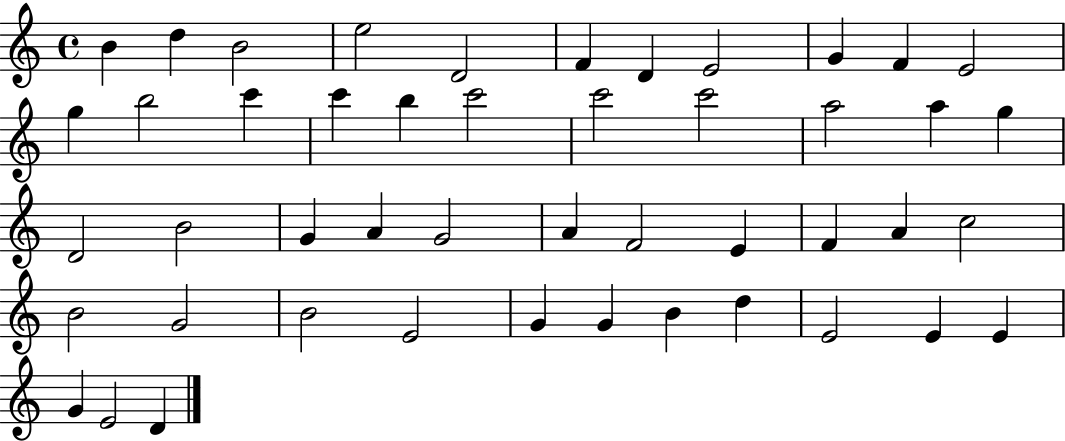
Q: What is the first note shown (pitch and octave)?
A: B4